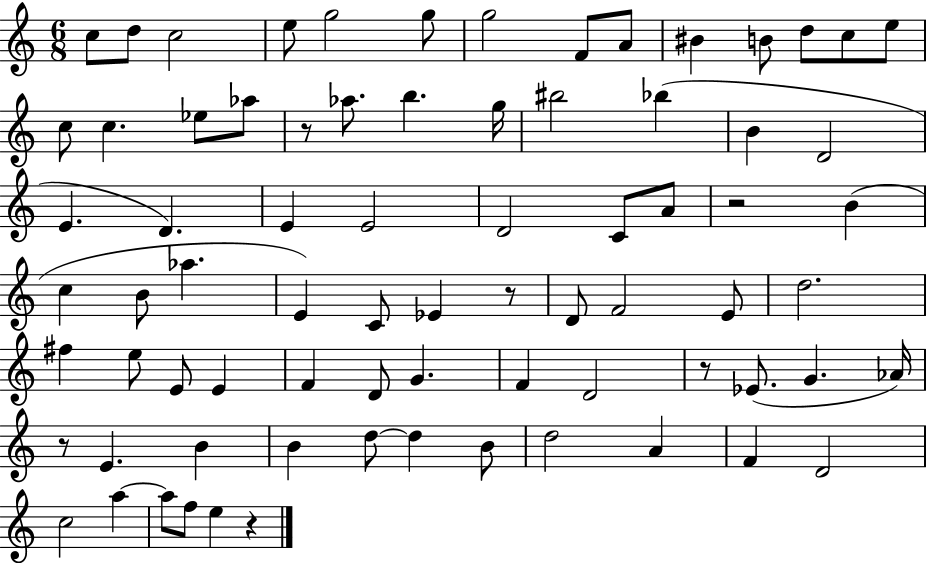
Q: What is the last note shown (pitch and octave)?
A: E5